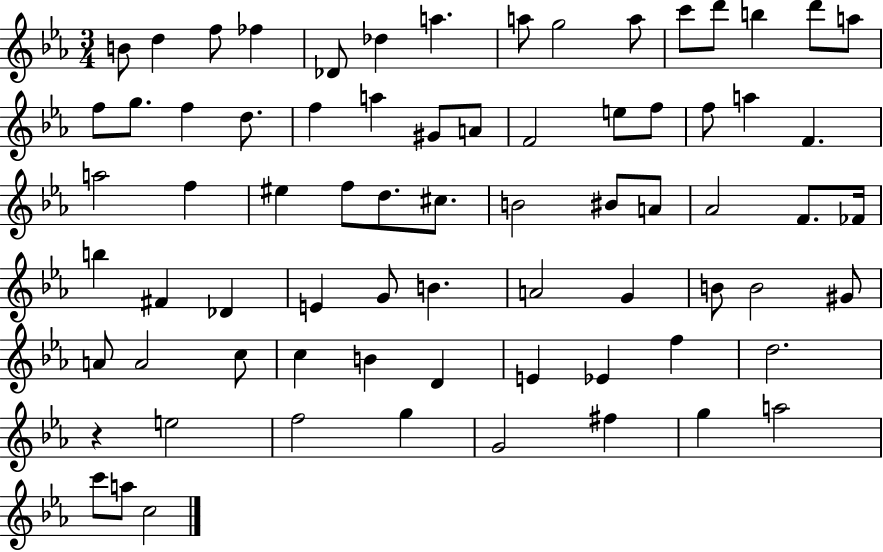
X:1
T:
M:3/4
L:1/8
K:Eb
=B d2 f _f2 | _D _d2 =a3 | =a g4 =a | c' d' =b2 d' =a |
f g3/2 f2 d3/2 | f2 =a2 ^G =A | F4 =e f | f =a2 F3 |
=a4 f2 | ^e2 f d3/2 ^c3/2 | =B4 ^B =A | A4 F3/2 _F/2 |
=b2 ^F2 _D2 | =E2 G =B3 | =A4 G2 | =B =B4 ^G |
=A =A4 c | c2 =B2 D2 | =E2 _E2 f2 | d6 |
z2 =e4 | f4 g2 | G4 ^f2 | g2 =a4 |
c' =a c4 |]